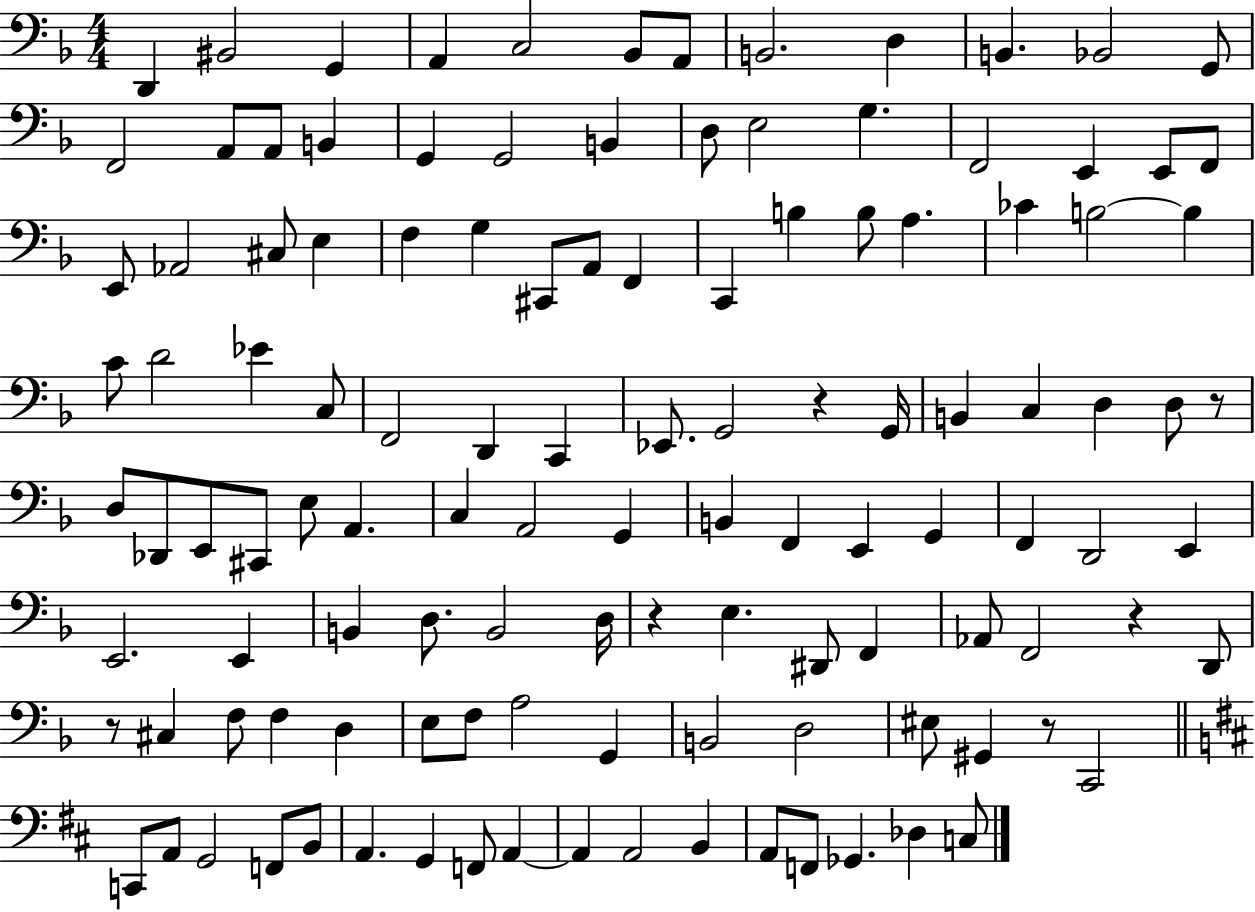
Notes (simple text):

D2/q B#2/h G2/q A2/q C3/h Bb2/e A2/e B2/h. D3/q B2/q. Bb2/h G2/e F2/h A2/e A2/e B2/q G2/q G2/h B2/q D3/e E3/h G3/q. F2/h E2/q E2/e F2/e E2/e Ab2/h C#3/e E3/q F3/q G3/q C#2/e A2/e F2/q C2/q B3/q B3/e A3/q. Cb4/q B3/h B3/q C4/e D4/h Eb4/q C3/e F2/h D2/q C2/q Eb2/e. G2/h R/q G2/s B2/q C3/q D3/q D3/e R/e D3/e Db2/e E2/e C#2/e E3/e A2/q. C3/q A2/h G2/q B2/q F2/q E2/q G2/q F2/q D2/h E2/q E2/h. E2/q B2/q D3/e. B2/h D3/s R/q E3/q. D#2/e F2/q Ab2/e F2/h R/q D2/e R/e C#3/q F3/e F3/q D3/q E3/e F3/e A3/h G2/q B2/h D3/h E#3/e G#2/q R/e C2/h C2/e A2/e G2/h F2/e B2/e A2/q. G2/q F2/e A2/q A2/q A2/h B2/q A2/e F2/e Gb2/q. Db3/q C3/e